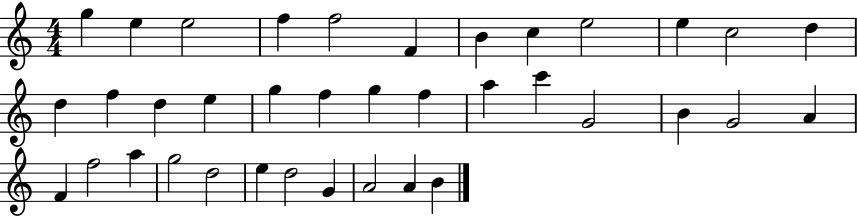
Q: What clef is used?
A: treble